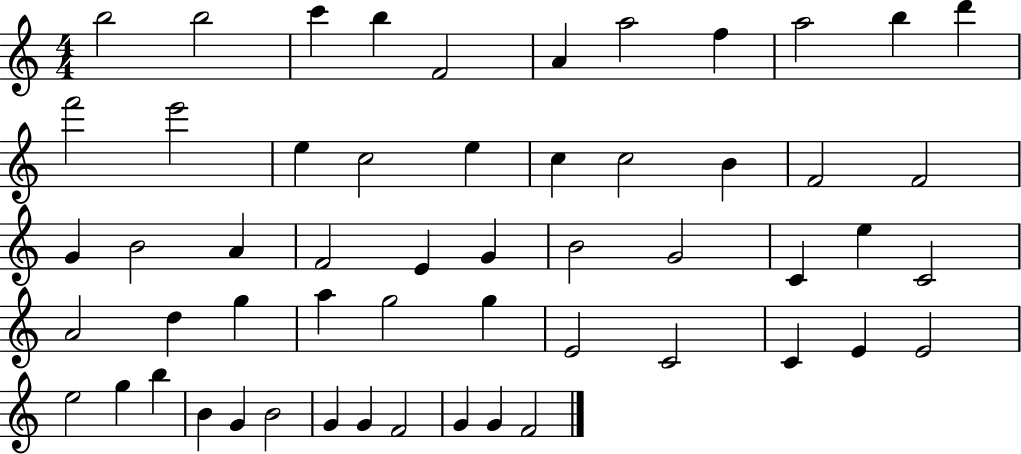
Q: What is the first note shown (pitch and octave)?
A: B5